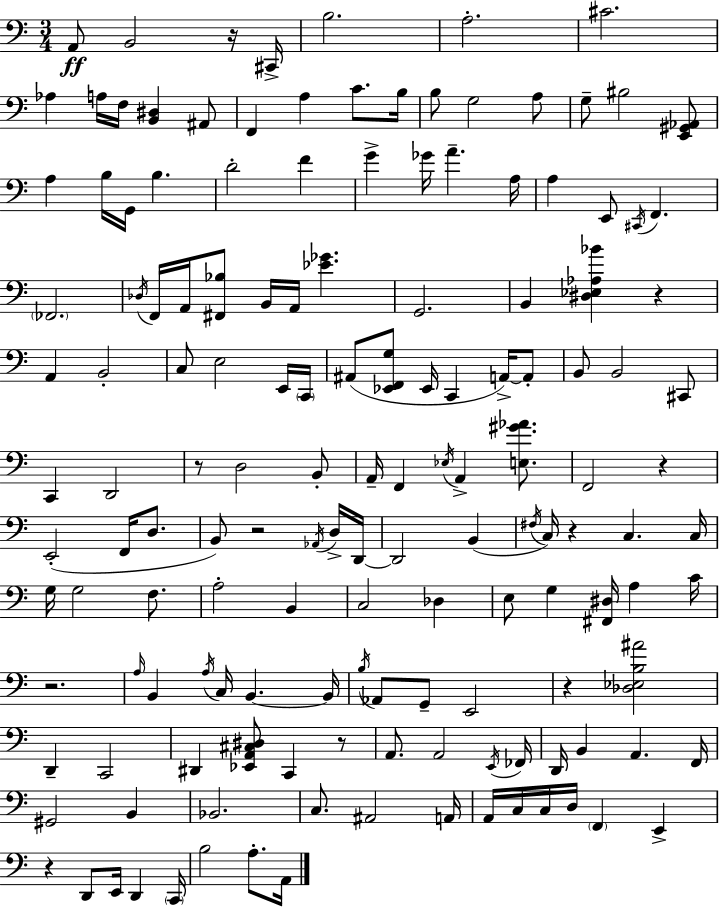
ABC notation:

X:1
T:
M:3/4
L:1/8
K:Am clef=bass
!ff!A,, B,,4 z/2 !accent!^C,,/2 | B,6 | .A,6 | ^C6 |
_A,2 =A,/2 F,/2 [B,,^D,]2 ^A,, | F,,2 A,2 C3/2 B,/2 | B, G,4 A, | !tenuto!G, ^B,4 [E,,^G,,_A,,] |
A,2 B,/2 G,,/2 B,3 | .D4 F2 | !accent!G2 _G/2 !tenuto!A3 A,/2 | A,2 E,, {/^C,,/2} F,,3 |
_F,,6 | {/_D,/2} F,,/2 A,,/2 [^F,,_B,] =B,,/2 A,,/2 [_E_G]3 | G,,6 | B,,2 [^D,_E,_A,_B]2 z2 |
A,,2 .B,,4 | C, E,4 E,,/2 C,,/2 | (^A,, [_E,,F,,G,] _E,,/2 C,,2 !accent!=A,,/2-) .=A,, | B,, B,,4 ^C,, |
C,,2 D,,4 | z D,4 .B,, | !tenuto!A,,/2 F,,2 {/_E,/2} !accent!A,,2 [=E,^G_A]3/2 | F,,4 z2 |
(.E,,4 F,,/2 D,3/2 | B,,) z4 {/_A,,/2} !accent!D,/2 D,,/2- | D,,4 (B,,2 | {/^F,/2} C,/2) z2 C,3 C,/2 |
G,/2 G,4 F,3/2 | .A,4 B,,2 | C,4 _D,2 | E, G,2 [^F,,^D,]/2 A,2 C/2 |
z6 | {A,/2} B,,2 {/A,/2} C,/2 B,,3- B,,/2 | {/B,/2} _A,, !tenuto!G,, E,,4 | z2 [_D,_E,B,^A]4 |
!tenuto!D,,2 C,,4 | ^D,,2 [_E,,A,,^C,^D,] =C,,2 z | A,,3/2 A,,4 {/E,,/2} _F,,/2 | D,,/2 B,,2 A,,3 F,,/2 |
^G,,4 B,,2 | _B,,6 | C,3/2 ^A,,4 =A,,/2 | A,,/2 C,/2 C,/2 D,/2 F,,2 !accent!E,,2 |
z2 D,, E,,/2 D,,2 C,,/2 | B,4 .A,3/2 A,,/2 |]